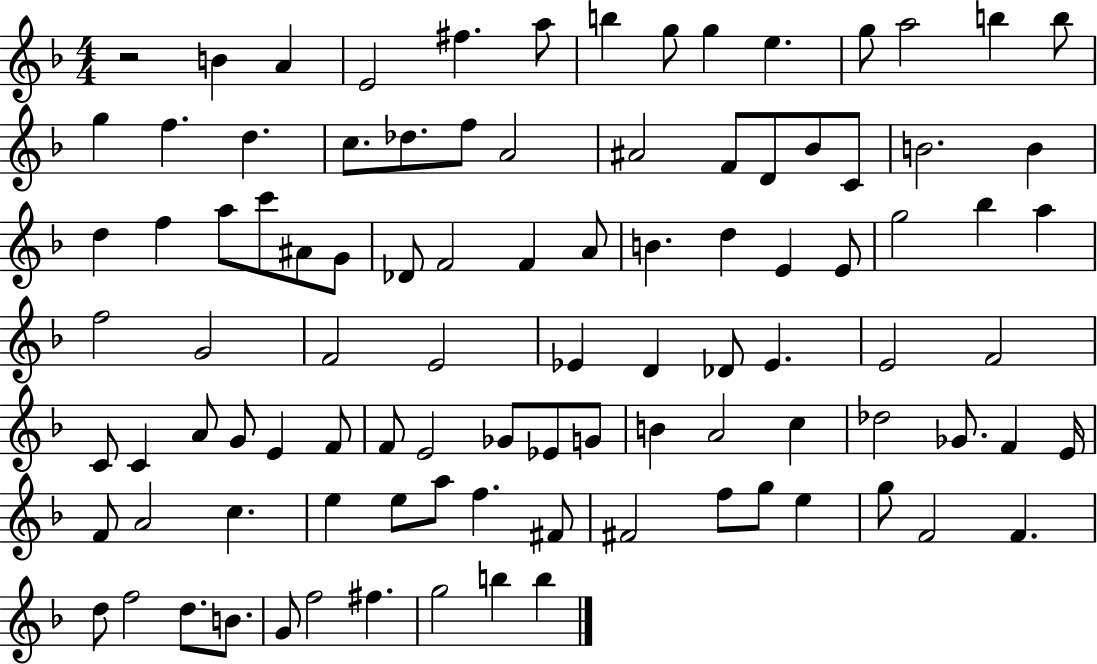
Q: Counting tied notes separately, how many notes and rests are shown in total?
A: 98